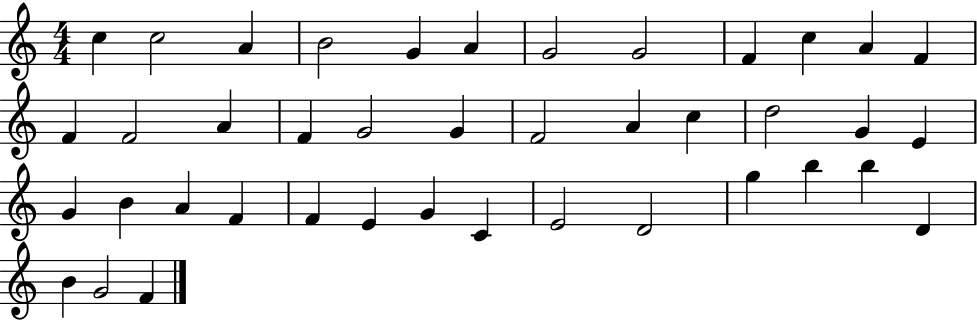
X:1
T:
M:4/4
L:1/8
K:C
c2 c4 A2 | B4 G2 A2 | G4 G4 | F2 c2 A2 F2 |
F2 F4 A2 | F2 G4 G2 | F4 A2 c2 | d4 G2 E2 |
G2 B2 A2 F2 | F2 E2 G2 C2 | E4 D4 | g2 b2 b2 D2 |
B2 G4 F2 |]